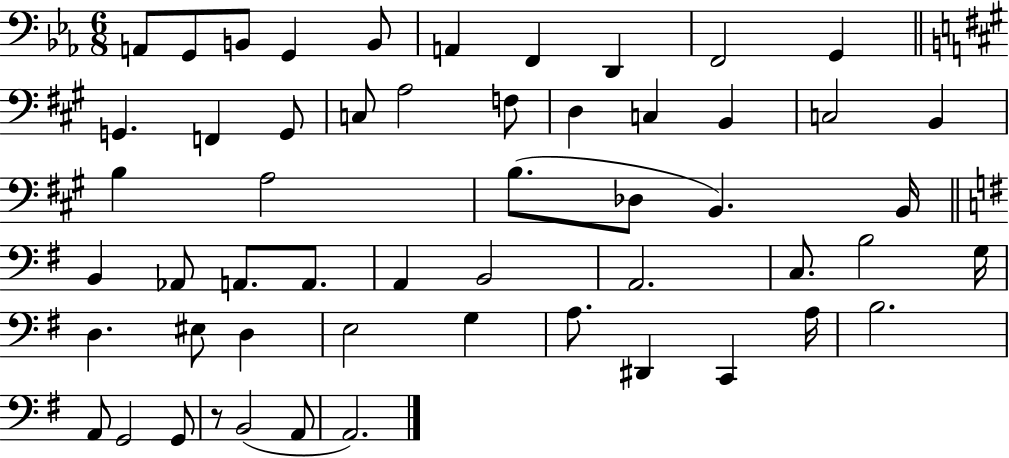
{
  \clef bass
  \numericTimeSignature
  \time 6/8
  \key ees \major
  a,8 g,8 b,8 g,4 b,8 | a,4 f,4 d,4 | f,2 g,4 | \bar "||" \break \key a \major g,4. f,4 g,8 | c8 a2 f8 | d4 c4 b,4 | c2 b,4 | \break b4 a2 | b8.( des8 b,4.) b,16 | \bar "||" \break \key e \minor b,4 aes,8 a,8. a,8. | a,4 b,2 | a,2. | c8. b2 g16 | \break d4. eis8 d4 | e2 g4 | a8. dis,4 c,4 a16 | b2. | \break a,8 g,2 g,8 | r8 b,2( a,8 | a,2.) | \bar "|."
}